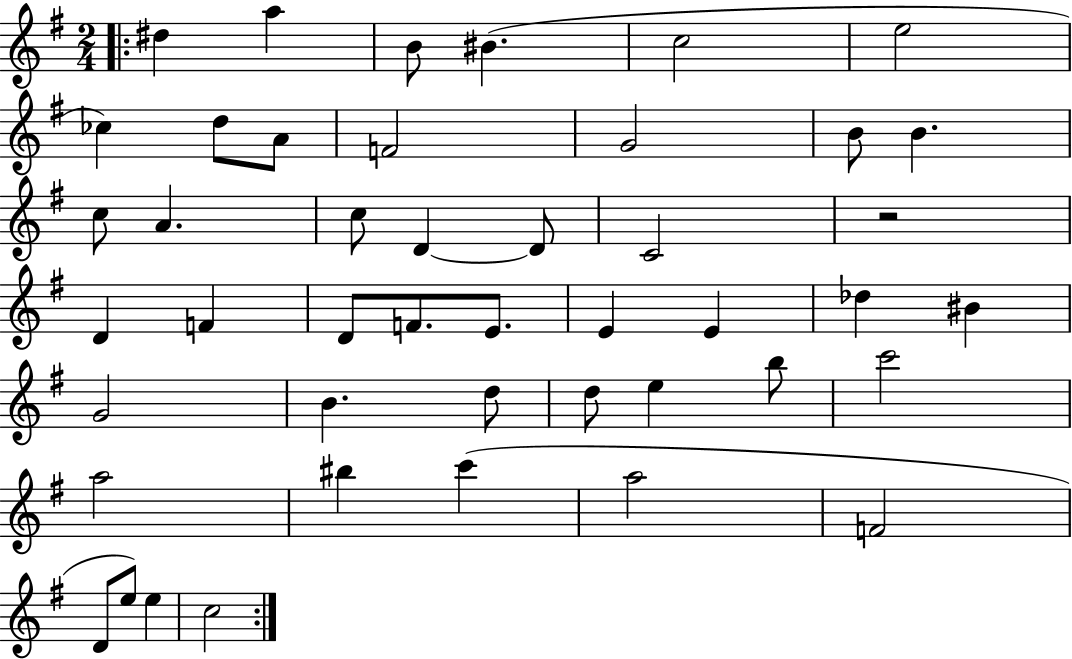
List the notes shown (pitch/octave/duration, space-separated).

D#5/q A5/q B4/e B#4/q. C5/h E5/h Cb5/q D5/e A4/e F4/h G4/h B4/e B4/q. C5/e A4/q. C5/e D4/q D4/e C4/h R/h D4/q F4/q D4/e F4/e. E4/e. E4/q E4/q Db5/q B#4/q G4/h B4/q. D5/e D5/e E5/q B5/e C6/h A5/h B#5/q C6/q A5/h F4/h D4/e E5/e E5/q C5/h